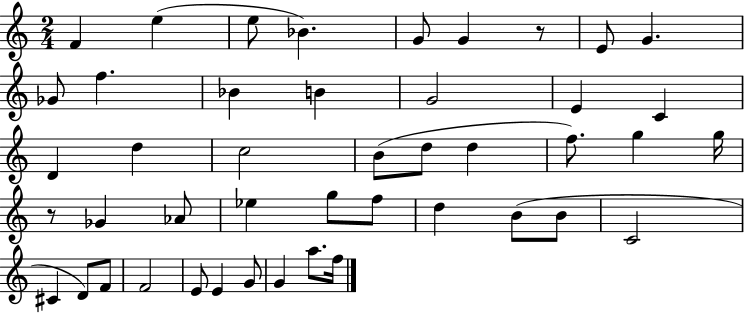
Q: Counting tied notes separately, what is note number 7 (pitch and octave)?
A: E4